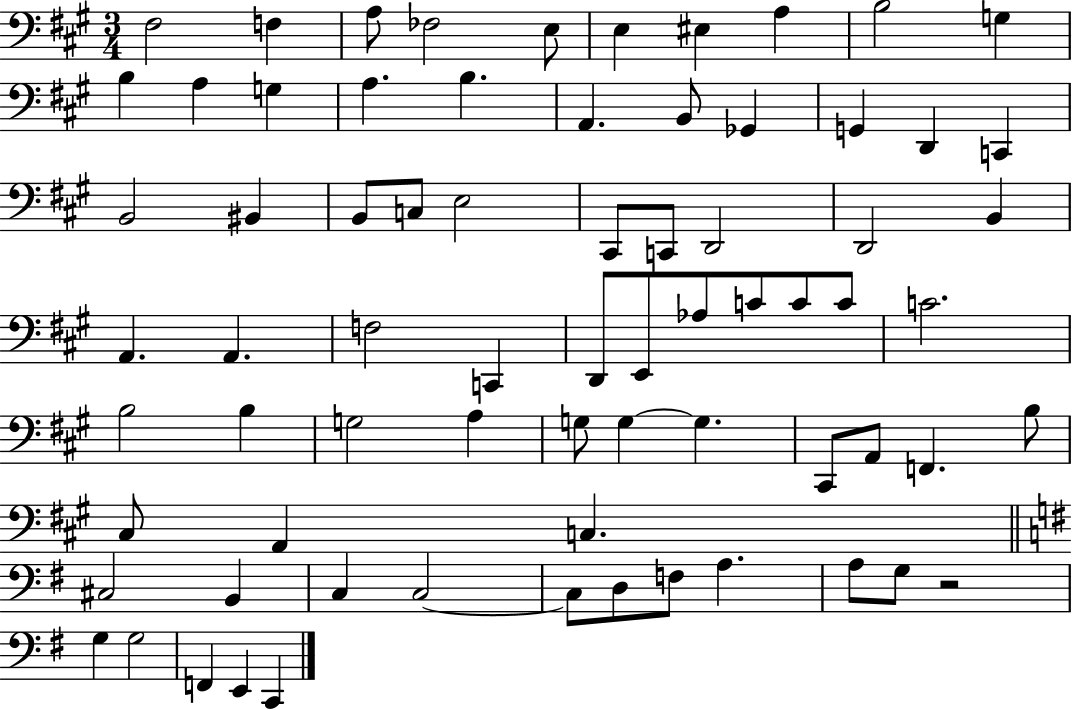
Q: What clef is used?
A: bass